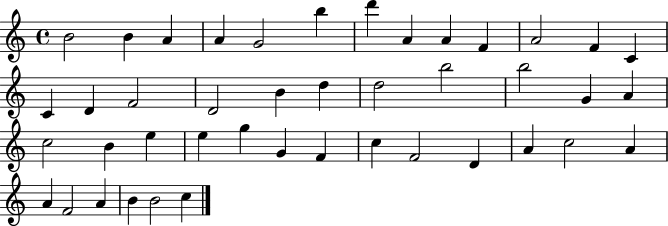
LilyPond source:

{
  \clef treble
  \time 4/4
  \defaultTimeSignature
  \key c \major
  b'2 b'4 a'4 | a'4 g'2 b''4 | d'''4 a'4 a'4 f'4 | a'2 f'4 c'4 | \break c'4 d'4 f'2 | d'2 b'4 d''4 | d''2 b''2 | b''2 g'4 a'4 | \break c''2 b'4 e''4 | e''4 g''4 g'4 f'4 | c''4 f'2 d'4 | a'4 c''2 a'4 | \break a'4 f'2 a'4 | b'4 b'2 c''4 | \bar "|."
}